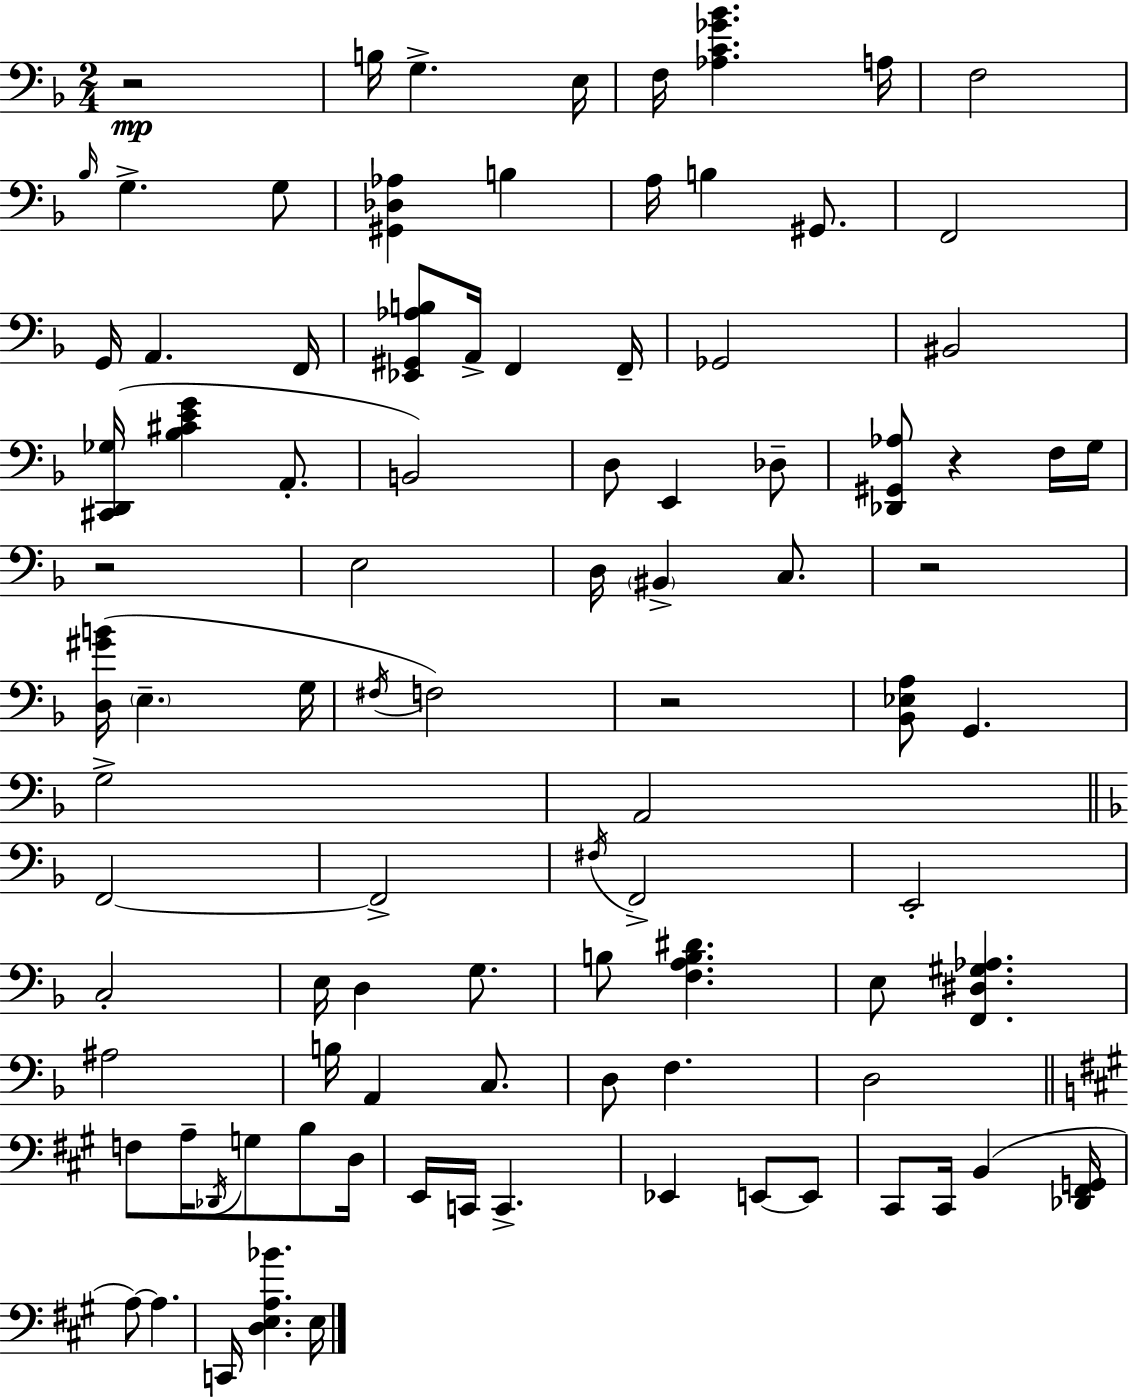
X:1
T:
M:2/4
L:1/8
K:F clef=bass
!mp!z4 | =B,/2 !accent!G,3 E,/2 | F,/2 [_A,C_GB]3 =A,/2 | F,4 |
{B,/2} !accent!G,3 G, | [^G,,_D,_A,]2 =B,2 | A,/2 =B,2 ^G,,3/2 | F,,4 |
G,,/2 A,,3 F,,/2 | [_E,,^G,,_A,=B,] !accent!=A,,/2 F,,2 !tenuto!F,,/2 | _G,,4 | ^B,,4 |
([^C,,D,,_G,]/2 [B,^CE=G]2 .A,,3/2 | =B,,4) | D, E,,2 !tenuto!_D, | [_D,,^G,,_A,] z2 F,/2 =G,/2 |
z4 | E,4 | D,/2 !accent!^B,,2 C,3/2 | z4 |
([D,^G=B]/2 !tenuto!E,3 =G,/2 | {/^F,/2} =F,4) | z4 | [B,,_E,A,] G,,3 |
!accent!G,4 | A,,4 ||
K:F clef=bass
F,,4- | !accent!F,,4 | {/^F,/2} !accent!=F,,4 | .E,,4 |
.C,4 | E,/2 D,2 G,3/2 | =B, [F,A,=B,^D]3 | E, [F,,^D,^G,_A,]3 |
^A,4 | =B,/2 A,,2 C,3/2 | D, F,3 | D,4 ||
K:A clef=bass
=F, !tenuto!A,/2 {/_D,,/2} =G, B, =D,/2 | E,,/2 =C,,/2 !accent!=C,,3 | _E,,2 =E,,- =E,, | C,, C,,/2 (B,,2 [_D,,F,,=G,,]/2 |
A,-) A,3 | =C,,/2 [D,E,A,_B]3 E,/2 |]